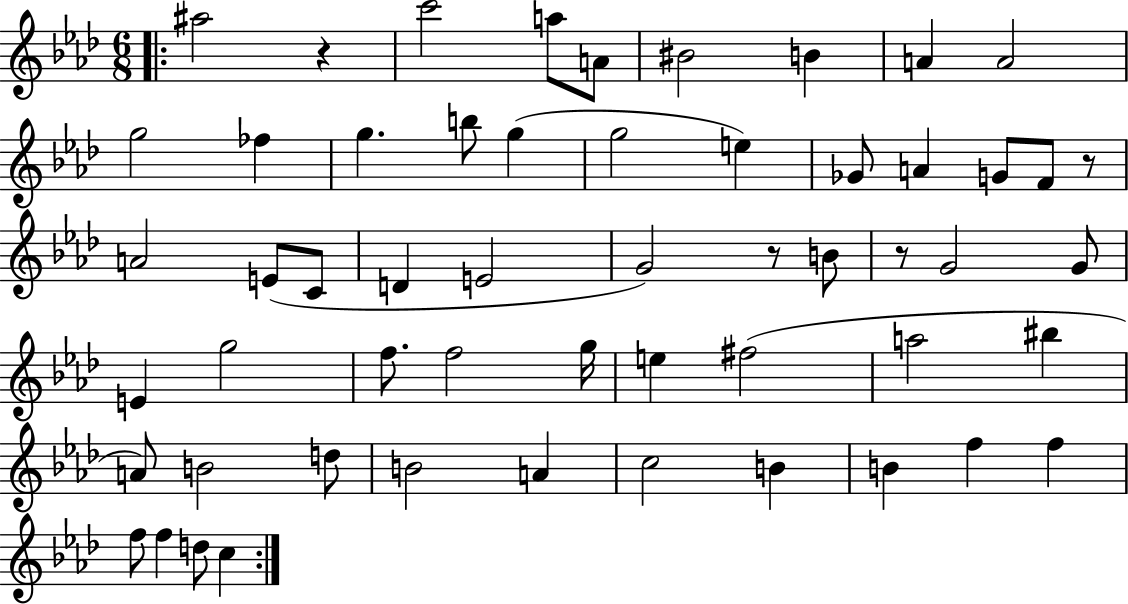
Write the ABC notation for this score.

X:1
T:
M:6/8
L:1/8
K:Ab
|: ^a4 z2 | c'4 =a =A | ^B4 =B2 | =A2 =A4 |
g4 _f2 | g3 =b (g2 | g4 =e2) | _G =A2 =G F z |
=A4 (=E C | =D2 =E4 | G4) z =B | z G4 G |
=E2 g4 | f3/2 f4 g/2 | =e2 (^f4 | =a4 ^b2 |
=A) =B4 =d | =B4 =A2 | c4 =B2 | =B2 f2 f2 |
f f2 =d c2 :|